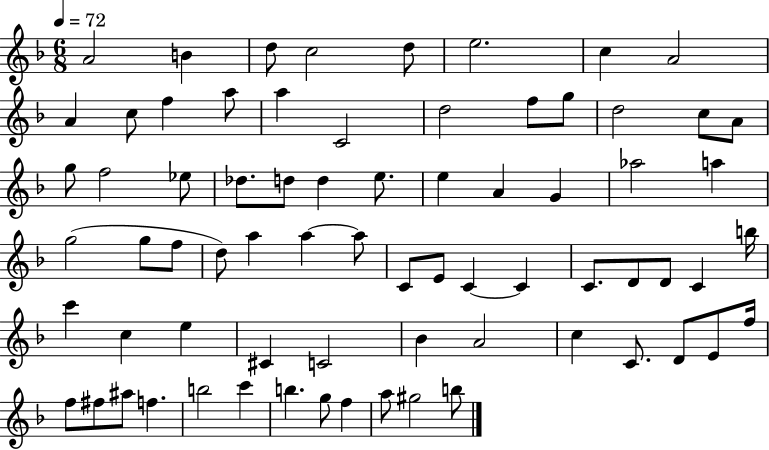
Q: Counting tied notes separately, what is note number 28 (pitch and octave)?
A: E5